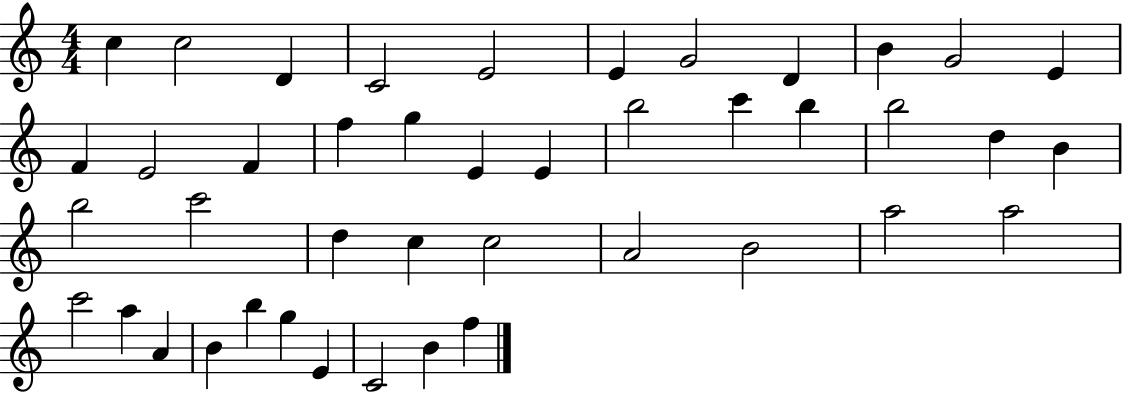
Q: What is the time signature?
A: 4/4